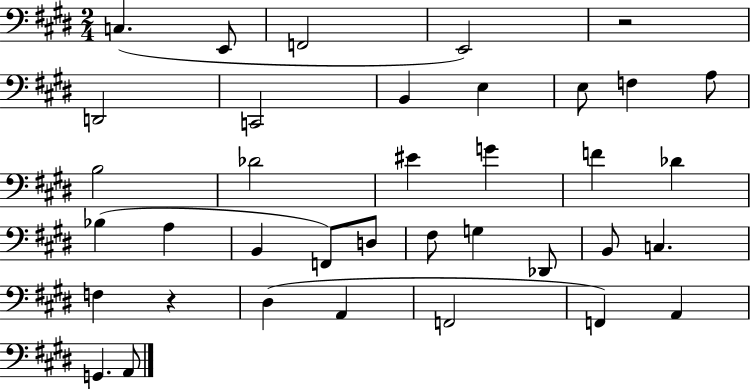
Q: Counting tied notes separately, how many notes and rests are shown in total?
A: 37